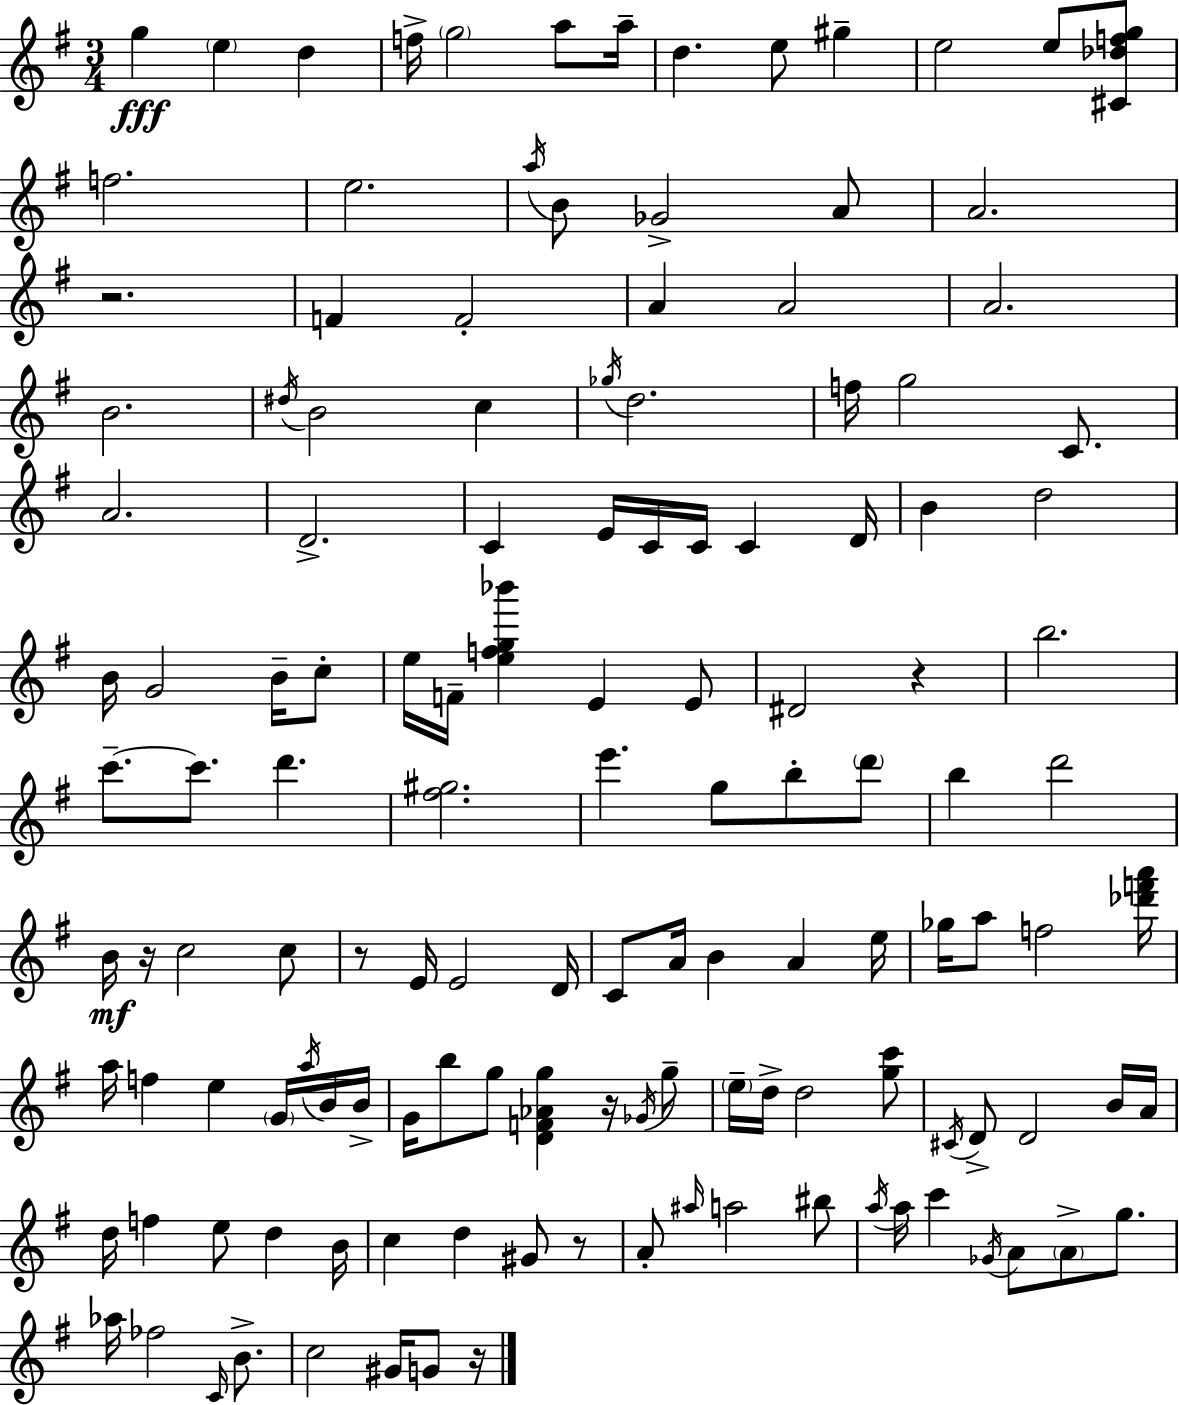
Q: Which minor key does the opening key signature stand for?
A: E minor